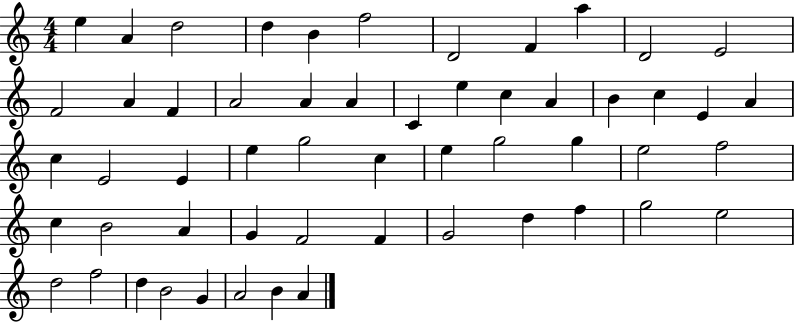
E5/q A4/q D5/h D5/q B4/q F5/h D4/h F4/q A5/q D4/h E4/h F4/h A4/q F4/q A4/h A4/q A4/q C4/q E5/q C5/q A4/q B4/q C5/q E4/q A4/q C5/q E4/h E4/q E5/q G5/h C5/q E5/q G5/h G5/q E5/h F5/h C5/q B4/h A4/q G4/q F4/h F4/q G4/h D5/q F5/q G5/h E5/h D5/h F5/h D5/q B4/h G4/q A4/h B4/q A4/q